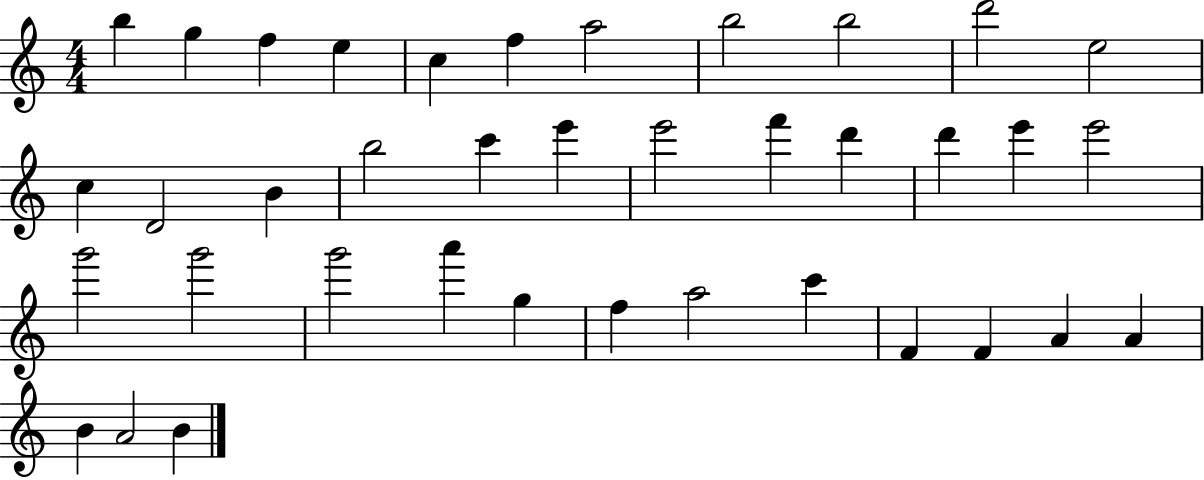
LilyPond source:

{
  \clef treble
  \numericTimeSignature
  \time 4/4
  \key c \major
  b''4 g''4 f''4 e''4 | c''4 f''4 a''2 | b''2 b''2 | d'''2 e''2 | \break c''4 d'2 b'4 | b''2 c'''4 e'''4 | e'''2 f'''4 d'''4 | d'''4 e'''4 e'''2 | \break g'''2 g'''2 | g'''2 a'''4 g''4 | f''4 a''2 c'''4 | f'4 f'4 a'4 a'4 | \break b'4 a'2 b'4 | \bar "|."
}